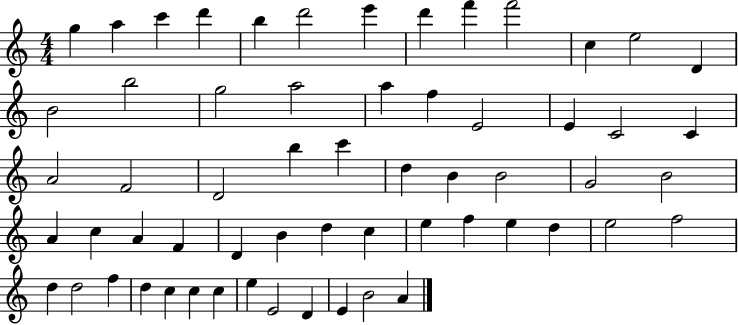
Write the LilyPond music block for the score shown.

{
  \clef treble
  \numericTimeSignature
  \time 4/4
  \key c \major
  g''4 a''4 c'''4 d'''4 | b''4 d'''2 e'''4 | d'''4 f'''4 f'''2 | c''4 e''2 d'4 | \break b'2 b''2 | g''2 a''2 | a''4 f''4 e'2 | e'4 c'2 c'4 | \break a'2 f'2 | d'2 b''4 c'''4 | d''4 b'4 b'2 | g'2 b'2 | \break a'4 c''4 a'4 f'4 | d'4 b'4 d''4 c''4 | e''4 f''4 e''4 d''4 | e''2 f''2 | \break d''4 d''2 f''4 | d''4 c''4 c''4 c''4 | e''4 e'2 d'4 | e'4 b'2 a'4 | \break \bar "|."
}